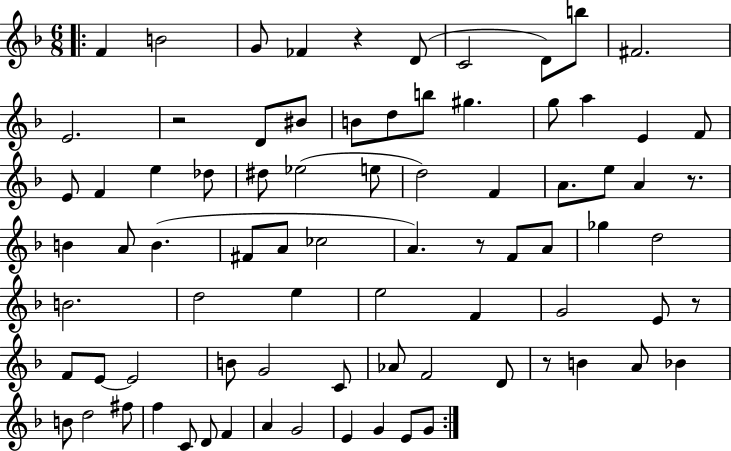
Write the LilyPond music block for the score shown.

{
  \clef treble
  \numericTimeSignature
  \time 6/8
  \key f \major
  \repeat volta 2 { \bar ".|:" f'4 b'2 | g'8 fes'4 r4 d'8( | c'2 d'8) b''8 | fis'2. | \break e'2. | r2 d'8 bis'8 | b'8 d''8 b''8 gis''4. | g''8 a''4 e'4 f'8 | \break e'8 f'4 e''4 des''8 | dis''8 ees''2( e''8 | d''2) f'4 | a'8. e''8 a'4 r8. | \break b'4 a'8 b'4.( | fis'8 a'8 ces''2 | a'4.) r8 f'8 a'8 | ges''4 d''2 | \break b'2. | d''2 e''4 | e''2 f'4 | g'2 e'8 r8 | \break f'8 e'8~ e'2 | b'8 g'2 c'8 | aes'8 f'2 d'8 | r8 b'4 a'8 bes'4 | \break b'8 d''2 fis''8 | f''4 c'8 d'8 f'4 | a'4 g'2 | e'4 g'4 e'8 g'8 | \break }
}